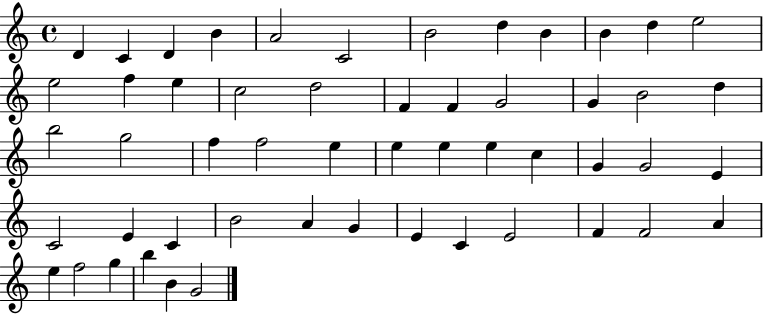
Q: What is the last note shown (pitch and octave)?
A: G4